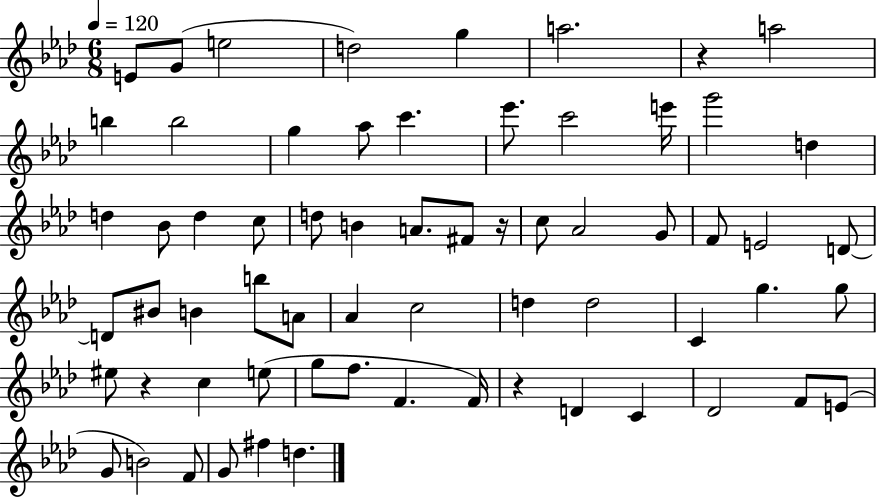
{
  \clef treble
  \numericTimeSignature
  \time 6/8
  \key aes \major
  \tempo 4 = 120
  e'8 g'8( e''2 | d''2) g''4 | a''2. | r4 a''2 | \break b''4 b''2 | g''4 aes''8 c'''4. | ees'''8. c'''2 e'''16 | g'''2 d''4 | \break d''4 bes'8 d''4 c''8 | d''8 b'4 a'8. fis'8 r16 | c''8 aes'2 g'8 | f'8 e'2 d'8~ | \break d'8 bis'8 b'4 b''8 a'8 | aes'4 c''2 | d''4 d''2 | c'4 g''4. g''8 | \break eis''8 r4 c''4 e''8( | g''8 f''8. f'4. f'16) | r4 d'4 c'4 | des'2 f'8 e'8( | \break g'8 b'2) f'8 | g'8 fis''4 d''4. | \bar "|."
}